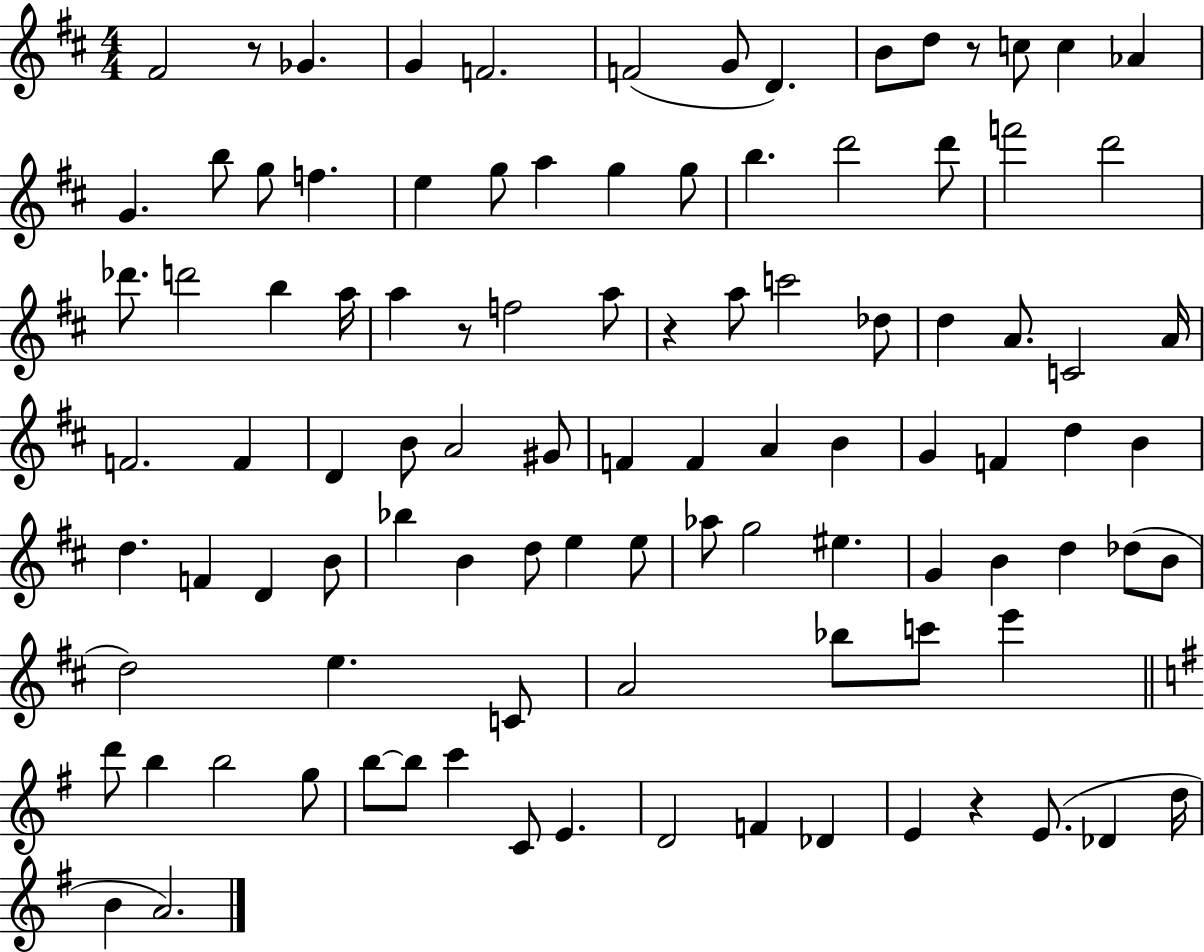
F#4/h R/e Gb4/q. G4/q F4/h. F4/h G4/e D4/q. B4/e D5/e R/e C5/e C5/q Ab4/q G4/q. B5/e G5/e F5/q. E5/q G5/e A5/q G5/q G5/e B5/q. D6/h D6/e F6/h D6/h Db6/e. D6/h B5/q A5/s A5/q R/e F5/h A5/e R/q A5/e C6/h Db5/e D5/q A4/e. C4/h A4/s F4/h. F4/q D4/q B4/e A4/h G#4/e F4/q F4/q A4/q B4/q G4/q F4/q D5/q B4/q D5/q. F4/q D4/q B4/e Bb5/q B4/q D5/e E5/q E5/e Ab5/e G5/h E#5/q. G4/q B4/q D5/q Db5/e B4/e D5/h E5/q. C4/e A4/h Bb5/e C6/e E6/q D6/e B5/q B5/h G5/e B5/e B5/e C6/q C4/e E4/q. D4/h F4/q Db4/q E4/q R/q E4/e. Db4/q D5/s B4/q A4/h.